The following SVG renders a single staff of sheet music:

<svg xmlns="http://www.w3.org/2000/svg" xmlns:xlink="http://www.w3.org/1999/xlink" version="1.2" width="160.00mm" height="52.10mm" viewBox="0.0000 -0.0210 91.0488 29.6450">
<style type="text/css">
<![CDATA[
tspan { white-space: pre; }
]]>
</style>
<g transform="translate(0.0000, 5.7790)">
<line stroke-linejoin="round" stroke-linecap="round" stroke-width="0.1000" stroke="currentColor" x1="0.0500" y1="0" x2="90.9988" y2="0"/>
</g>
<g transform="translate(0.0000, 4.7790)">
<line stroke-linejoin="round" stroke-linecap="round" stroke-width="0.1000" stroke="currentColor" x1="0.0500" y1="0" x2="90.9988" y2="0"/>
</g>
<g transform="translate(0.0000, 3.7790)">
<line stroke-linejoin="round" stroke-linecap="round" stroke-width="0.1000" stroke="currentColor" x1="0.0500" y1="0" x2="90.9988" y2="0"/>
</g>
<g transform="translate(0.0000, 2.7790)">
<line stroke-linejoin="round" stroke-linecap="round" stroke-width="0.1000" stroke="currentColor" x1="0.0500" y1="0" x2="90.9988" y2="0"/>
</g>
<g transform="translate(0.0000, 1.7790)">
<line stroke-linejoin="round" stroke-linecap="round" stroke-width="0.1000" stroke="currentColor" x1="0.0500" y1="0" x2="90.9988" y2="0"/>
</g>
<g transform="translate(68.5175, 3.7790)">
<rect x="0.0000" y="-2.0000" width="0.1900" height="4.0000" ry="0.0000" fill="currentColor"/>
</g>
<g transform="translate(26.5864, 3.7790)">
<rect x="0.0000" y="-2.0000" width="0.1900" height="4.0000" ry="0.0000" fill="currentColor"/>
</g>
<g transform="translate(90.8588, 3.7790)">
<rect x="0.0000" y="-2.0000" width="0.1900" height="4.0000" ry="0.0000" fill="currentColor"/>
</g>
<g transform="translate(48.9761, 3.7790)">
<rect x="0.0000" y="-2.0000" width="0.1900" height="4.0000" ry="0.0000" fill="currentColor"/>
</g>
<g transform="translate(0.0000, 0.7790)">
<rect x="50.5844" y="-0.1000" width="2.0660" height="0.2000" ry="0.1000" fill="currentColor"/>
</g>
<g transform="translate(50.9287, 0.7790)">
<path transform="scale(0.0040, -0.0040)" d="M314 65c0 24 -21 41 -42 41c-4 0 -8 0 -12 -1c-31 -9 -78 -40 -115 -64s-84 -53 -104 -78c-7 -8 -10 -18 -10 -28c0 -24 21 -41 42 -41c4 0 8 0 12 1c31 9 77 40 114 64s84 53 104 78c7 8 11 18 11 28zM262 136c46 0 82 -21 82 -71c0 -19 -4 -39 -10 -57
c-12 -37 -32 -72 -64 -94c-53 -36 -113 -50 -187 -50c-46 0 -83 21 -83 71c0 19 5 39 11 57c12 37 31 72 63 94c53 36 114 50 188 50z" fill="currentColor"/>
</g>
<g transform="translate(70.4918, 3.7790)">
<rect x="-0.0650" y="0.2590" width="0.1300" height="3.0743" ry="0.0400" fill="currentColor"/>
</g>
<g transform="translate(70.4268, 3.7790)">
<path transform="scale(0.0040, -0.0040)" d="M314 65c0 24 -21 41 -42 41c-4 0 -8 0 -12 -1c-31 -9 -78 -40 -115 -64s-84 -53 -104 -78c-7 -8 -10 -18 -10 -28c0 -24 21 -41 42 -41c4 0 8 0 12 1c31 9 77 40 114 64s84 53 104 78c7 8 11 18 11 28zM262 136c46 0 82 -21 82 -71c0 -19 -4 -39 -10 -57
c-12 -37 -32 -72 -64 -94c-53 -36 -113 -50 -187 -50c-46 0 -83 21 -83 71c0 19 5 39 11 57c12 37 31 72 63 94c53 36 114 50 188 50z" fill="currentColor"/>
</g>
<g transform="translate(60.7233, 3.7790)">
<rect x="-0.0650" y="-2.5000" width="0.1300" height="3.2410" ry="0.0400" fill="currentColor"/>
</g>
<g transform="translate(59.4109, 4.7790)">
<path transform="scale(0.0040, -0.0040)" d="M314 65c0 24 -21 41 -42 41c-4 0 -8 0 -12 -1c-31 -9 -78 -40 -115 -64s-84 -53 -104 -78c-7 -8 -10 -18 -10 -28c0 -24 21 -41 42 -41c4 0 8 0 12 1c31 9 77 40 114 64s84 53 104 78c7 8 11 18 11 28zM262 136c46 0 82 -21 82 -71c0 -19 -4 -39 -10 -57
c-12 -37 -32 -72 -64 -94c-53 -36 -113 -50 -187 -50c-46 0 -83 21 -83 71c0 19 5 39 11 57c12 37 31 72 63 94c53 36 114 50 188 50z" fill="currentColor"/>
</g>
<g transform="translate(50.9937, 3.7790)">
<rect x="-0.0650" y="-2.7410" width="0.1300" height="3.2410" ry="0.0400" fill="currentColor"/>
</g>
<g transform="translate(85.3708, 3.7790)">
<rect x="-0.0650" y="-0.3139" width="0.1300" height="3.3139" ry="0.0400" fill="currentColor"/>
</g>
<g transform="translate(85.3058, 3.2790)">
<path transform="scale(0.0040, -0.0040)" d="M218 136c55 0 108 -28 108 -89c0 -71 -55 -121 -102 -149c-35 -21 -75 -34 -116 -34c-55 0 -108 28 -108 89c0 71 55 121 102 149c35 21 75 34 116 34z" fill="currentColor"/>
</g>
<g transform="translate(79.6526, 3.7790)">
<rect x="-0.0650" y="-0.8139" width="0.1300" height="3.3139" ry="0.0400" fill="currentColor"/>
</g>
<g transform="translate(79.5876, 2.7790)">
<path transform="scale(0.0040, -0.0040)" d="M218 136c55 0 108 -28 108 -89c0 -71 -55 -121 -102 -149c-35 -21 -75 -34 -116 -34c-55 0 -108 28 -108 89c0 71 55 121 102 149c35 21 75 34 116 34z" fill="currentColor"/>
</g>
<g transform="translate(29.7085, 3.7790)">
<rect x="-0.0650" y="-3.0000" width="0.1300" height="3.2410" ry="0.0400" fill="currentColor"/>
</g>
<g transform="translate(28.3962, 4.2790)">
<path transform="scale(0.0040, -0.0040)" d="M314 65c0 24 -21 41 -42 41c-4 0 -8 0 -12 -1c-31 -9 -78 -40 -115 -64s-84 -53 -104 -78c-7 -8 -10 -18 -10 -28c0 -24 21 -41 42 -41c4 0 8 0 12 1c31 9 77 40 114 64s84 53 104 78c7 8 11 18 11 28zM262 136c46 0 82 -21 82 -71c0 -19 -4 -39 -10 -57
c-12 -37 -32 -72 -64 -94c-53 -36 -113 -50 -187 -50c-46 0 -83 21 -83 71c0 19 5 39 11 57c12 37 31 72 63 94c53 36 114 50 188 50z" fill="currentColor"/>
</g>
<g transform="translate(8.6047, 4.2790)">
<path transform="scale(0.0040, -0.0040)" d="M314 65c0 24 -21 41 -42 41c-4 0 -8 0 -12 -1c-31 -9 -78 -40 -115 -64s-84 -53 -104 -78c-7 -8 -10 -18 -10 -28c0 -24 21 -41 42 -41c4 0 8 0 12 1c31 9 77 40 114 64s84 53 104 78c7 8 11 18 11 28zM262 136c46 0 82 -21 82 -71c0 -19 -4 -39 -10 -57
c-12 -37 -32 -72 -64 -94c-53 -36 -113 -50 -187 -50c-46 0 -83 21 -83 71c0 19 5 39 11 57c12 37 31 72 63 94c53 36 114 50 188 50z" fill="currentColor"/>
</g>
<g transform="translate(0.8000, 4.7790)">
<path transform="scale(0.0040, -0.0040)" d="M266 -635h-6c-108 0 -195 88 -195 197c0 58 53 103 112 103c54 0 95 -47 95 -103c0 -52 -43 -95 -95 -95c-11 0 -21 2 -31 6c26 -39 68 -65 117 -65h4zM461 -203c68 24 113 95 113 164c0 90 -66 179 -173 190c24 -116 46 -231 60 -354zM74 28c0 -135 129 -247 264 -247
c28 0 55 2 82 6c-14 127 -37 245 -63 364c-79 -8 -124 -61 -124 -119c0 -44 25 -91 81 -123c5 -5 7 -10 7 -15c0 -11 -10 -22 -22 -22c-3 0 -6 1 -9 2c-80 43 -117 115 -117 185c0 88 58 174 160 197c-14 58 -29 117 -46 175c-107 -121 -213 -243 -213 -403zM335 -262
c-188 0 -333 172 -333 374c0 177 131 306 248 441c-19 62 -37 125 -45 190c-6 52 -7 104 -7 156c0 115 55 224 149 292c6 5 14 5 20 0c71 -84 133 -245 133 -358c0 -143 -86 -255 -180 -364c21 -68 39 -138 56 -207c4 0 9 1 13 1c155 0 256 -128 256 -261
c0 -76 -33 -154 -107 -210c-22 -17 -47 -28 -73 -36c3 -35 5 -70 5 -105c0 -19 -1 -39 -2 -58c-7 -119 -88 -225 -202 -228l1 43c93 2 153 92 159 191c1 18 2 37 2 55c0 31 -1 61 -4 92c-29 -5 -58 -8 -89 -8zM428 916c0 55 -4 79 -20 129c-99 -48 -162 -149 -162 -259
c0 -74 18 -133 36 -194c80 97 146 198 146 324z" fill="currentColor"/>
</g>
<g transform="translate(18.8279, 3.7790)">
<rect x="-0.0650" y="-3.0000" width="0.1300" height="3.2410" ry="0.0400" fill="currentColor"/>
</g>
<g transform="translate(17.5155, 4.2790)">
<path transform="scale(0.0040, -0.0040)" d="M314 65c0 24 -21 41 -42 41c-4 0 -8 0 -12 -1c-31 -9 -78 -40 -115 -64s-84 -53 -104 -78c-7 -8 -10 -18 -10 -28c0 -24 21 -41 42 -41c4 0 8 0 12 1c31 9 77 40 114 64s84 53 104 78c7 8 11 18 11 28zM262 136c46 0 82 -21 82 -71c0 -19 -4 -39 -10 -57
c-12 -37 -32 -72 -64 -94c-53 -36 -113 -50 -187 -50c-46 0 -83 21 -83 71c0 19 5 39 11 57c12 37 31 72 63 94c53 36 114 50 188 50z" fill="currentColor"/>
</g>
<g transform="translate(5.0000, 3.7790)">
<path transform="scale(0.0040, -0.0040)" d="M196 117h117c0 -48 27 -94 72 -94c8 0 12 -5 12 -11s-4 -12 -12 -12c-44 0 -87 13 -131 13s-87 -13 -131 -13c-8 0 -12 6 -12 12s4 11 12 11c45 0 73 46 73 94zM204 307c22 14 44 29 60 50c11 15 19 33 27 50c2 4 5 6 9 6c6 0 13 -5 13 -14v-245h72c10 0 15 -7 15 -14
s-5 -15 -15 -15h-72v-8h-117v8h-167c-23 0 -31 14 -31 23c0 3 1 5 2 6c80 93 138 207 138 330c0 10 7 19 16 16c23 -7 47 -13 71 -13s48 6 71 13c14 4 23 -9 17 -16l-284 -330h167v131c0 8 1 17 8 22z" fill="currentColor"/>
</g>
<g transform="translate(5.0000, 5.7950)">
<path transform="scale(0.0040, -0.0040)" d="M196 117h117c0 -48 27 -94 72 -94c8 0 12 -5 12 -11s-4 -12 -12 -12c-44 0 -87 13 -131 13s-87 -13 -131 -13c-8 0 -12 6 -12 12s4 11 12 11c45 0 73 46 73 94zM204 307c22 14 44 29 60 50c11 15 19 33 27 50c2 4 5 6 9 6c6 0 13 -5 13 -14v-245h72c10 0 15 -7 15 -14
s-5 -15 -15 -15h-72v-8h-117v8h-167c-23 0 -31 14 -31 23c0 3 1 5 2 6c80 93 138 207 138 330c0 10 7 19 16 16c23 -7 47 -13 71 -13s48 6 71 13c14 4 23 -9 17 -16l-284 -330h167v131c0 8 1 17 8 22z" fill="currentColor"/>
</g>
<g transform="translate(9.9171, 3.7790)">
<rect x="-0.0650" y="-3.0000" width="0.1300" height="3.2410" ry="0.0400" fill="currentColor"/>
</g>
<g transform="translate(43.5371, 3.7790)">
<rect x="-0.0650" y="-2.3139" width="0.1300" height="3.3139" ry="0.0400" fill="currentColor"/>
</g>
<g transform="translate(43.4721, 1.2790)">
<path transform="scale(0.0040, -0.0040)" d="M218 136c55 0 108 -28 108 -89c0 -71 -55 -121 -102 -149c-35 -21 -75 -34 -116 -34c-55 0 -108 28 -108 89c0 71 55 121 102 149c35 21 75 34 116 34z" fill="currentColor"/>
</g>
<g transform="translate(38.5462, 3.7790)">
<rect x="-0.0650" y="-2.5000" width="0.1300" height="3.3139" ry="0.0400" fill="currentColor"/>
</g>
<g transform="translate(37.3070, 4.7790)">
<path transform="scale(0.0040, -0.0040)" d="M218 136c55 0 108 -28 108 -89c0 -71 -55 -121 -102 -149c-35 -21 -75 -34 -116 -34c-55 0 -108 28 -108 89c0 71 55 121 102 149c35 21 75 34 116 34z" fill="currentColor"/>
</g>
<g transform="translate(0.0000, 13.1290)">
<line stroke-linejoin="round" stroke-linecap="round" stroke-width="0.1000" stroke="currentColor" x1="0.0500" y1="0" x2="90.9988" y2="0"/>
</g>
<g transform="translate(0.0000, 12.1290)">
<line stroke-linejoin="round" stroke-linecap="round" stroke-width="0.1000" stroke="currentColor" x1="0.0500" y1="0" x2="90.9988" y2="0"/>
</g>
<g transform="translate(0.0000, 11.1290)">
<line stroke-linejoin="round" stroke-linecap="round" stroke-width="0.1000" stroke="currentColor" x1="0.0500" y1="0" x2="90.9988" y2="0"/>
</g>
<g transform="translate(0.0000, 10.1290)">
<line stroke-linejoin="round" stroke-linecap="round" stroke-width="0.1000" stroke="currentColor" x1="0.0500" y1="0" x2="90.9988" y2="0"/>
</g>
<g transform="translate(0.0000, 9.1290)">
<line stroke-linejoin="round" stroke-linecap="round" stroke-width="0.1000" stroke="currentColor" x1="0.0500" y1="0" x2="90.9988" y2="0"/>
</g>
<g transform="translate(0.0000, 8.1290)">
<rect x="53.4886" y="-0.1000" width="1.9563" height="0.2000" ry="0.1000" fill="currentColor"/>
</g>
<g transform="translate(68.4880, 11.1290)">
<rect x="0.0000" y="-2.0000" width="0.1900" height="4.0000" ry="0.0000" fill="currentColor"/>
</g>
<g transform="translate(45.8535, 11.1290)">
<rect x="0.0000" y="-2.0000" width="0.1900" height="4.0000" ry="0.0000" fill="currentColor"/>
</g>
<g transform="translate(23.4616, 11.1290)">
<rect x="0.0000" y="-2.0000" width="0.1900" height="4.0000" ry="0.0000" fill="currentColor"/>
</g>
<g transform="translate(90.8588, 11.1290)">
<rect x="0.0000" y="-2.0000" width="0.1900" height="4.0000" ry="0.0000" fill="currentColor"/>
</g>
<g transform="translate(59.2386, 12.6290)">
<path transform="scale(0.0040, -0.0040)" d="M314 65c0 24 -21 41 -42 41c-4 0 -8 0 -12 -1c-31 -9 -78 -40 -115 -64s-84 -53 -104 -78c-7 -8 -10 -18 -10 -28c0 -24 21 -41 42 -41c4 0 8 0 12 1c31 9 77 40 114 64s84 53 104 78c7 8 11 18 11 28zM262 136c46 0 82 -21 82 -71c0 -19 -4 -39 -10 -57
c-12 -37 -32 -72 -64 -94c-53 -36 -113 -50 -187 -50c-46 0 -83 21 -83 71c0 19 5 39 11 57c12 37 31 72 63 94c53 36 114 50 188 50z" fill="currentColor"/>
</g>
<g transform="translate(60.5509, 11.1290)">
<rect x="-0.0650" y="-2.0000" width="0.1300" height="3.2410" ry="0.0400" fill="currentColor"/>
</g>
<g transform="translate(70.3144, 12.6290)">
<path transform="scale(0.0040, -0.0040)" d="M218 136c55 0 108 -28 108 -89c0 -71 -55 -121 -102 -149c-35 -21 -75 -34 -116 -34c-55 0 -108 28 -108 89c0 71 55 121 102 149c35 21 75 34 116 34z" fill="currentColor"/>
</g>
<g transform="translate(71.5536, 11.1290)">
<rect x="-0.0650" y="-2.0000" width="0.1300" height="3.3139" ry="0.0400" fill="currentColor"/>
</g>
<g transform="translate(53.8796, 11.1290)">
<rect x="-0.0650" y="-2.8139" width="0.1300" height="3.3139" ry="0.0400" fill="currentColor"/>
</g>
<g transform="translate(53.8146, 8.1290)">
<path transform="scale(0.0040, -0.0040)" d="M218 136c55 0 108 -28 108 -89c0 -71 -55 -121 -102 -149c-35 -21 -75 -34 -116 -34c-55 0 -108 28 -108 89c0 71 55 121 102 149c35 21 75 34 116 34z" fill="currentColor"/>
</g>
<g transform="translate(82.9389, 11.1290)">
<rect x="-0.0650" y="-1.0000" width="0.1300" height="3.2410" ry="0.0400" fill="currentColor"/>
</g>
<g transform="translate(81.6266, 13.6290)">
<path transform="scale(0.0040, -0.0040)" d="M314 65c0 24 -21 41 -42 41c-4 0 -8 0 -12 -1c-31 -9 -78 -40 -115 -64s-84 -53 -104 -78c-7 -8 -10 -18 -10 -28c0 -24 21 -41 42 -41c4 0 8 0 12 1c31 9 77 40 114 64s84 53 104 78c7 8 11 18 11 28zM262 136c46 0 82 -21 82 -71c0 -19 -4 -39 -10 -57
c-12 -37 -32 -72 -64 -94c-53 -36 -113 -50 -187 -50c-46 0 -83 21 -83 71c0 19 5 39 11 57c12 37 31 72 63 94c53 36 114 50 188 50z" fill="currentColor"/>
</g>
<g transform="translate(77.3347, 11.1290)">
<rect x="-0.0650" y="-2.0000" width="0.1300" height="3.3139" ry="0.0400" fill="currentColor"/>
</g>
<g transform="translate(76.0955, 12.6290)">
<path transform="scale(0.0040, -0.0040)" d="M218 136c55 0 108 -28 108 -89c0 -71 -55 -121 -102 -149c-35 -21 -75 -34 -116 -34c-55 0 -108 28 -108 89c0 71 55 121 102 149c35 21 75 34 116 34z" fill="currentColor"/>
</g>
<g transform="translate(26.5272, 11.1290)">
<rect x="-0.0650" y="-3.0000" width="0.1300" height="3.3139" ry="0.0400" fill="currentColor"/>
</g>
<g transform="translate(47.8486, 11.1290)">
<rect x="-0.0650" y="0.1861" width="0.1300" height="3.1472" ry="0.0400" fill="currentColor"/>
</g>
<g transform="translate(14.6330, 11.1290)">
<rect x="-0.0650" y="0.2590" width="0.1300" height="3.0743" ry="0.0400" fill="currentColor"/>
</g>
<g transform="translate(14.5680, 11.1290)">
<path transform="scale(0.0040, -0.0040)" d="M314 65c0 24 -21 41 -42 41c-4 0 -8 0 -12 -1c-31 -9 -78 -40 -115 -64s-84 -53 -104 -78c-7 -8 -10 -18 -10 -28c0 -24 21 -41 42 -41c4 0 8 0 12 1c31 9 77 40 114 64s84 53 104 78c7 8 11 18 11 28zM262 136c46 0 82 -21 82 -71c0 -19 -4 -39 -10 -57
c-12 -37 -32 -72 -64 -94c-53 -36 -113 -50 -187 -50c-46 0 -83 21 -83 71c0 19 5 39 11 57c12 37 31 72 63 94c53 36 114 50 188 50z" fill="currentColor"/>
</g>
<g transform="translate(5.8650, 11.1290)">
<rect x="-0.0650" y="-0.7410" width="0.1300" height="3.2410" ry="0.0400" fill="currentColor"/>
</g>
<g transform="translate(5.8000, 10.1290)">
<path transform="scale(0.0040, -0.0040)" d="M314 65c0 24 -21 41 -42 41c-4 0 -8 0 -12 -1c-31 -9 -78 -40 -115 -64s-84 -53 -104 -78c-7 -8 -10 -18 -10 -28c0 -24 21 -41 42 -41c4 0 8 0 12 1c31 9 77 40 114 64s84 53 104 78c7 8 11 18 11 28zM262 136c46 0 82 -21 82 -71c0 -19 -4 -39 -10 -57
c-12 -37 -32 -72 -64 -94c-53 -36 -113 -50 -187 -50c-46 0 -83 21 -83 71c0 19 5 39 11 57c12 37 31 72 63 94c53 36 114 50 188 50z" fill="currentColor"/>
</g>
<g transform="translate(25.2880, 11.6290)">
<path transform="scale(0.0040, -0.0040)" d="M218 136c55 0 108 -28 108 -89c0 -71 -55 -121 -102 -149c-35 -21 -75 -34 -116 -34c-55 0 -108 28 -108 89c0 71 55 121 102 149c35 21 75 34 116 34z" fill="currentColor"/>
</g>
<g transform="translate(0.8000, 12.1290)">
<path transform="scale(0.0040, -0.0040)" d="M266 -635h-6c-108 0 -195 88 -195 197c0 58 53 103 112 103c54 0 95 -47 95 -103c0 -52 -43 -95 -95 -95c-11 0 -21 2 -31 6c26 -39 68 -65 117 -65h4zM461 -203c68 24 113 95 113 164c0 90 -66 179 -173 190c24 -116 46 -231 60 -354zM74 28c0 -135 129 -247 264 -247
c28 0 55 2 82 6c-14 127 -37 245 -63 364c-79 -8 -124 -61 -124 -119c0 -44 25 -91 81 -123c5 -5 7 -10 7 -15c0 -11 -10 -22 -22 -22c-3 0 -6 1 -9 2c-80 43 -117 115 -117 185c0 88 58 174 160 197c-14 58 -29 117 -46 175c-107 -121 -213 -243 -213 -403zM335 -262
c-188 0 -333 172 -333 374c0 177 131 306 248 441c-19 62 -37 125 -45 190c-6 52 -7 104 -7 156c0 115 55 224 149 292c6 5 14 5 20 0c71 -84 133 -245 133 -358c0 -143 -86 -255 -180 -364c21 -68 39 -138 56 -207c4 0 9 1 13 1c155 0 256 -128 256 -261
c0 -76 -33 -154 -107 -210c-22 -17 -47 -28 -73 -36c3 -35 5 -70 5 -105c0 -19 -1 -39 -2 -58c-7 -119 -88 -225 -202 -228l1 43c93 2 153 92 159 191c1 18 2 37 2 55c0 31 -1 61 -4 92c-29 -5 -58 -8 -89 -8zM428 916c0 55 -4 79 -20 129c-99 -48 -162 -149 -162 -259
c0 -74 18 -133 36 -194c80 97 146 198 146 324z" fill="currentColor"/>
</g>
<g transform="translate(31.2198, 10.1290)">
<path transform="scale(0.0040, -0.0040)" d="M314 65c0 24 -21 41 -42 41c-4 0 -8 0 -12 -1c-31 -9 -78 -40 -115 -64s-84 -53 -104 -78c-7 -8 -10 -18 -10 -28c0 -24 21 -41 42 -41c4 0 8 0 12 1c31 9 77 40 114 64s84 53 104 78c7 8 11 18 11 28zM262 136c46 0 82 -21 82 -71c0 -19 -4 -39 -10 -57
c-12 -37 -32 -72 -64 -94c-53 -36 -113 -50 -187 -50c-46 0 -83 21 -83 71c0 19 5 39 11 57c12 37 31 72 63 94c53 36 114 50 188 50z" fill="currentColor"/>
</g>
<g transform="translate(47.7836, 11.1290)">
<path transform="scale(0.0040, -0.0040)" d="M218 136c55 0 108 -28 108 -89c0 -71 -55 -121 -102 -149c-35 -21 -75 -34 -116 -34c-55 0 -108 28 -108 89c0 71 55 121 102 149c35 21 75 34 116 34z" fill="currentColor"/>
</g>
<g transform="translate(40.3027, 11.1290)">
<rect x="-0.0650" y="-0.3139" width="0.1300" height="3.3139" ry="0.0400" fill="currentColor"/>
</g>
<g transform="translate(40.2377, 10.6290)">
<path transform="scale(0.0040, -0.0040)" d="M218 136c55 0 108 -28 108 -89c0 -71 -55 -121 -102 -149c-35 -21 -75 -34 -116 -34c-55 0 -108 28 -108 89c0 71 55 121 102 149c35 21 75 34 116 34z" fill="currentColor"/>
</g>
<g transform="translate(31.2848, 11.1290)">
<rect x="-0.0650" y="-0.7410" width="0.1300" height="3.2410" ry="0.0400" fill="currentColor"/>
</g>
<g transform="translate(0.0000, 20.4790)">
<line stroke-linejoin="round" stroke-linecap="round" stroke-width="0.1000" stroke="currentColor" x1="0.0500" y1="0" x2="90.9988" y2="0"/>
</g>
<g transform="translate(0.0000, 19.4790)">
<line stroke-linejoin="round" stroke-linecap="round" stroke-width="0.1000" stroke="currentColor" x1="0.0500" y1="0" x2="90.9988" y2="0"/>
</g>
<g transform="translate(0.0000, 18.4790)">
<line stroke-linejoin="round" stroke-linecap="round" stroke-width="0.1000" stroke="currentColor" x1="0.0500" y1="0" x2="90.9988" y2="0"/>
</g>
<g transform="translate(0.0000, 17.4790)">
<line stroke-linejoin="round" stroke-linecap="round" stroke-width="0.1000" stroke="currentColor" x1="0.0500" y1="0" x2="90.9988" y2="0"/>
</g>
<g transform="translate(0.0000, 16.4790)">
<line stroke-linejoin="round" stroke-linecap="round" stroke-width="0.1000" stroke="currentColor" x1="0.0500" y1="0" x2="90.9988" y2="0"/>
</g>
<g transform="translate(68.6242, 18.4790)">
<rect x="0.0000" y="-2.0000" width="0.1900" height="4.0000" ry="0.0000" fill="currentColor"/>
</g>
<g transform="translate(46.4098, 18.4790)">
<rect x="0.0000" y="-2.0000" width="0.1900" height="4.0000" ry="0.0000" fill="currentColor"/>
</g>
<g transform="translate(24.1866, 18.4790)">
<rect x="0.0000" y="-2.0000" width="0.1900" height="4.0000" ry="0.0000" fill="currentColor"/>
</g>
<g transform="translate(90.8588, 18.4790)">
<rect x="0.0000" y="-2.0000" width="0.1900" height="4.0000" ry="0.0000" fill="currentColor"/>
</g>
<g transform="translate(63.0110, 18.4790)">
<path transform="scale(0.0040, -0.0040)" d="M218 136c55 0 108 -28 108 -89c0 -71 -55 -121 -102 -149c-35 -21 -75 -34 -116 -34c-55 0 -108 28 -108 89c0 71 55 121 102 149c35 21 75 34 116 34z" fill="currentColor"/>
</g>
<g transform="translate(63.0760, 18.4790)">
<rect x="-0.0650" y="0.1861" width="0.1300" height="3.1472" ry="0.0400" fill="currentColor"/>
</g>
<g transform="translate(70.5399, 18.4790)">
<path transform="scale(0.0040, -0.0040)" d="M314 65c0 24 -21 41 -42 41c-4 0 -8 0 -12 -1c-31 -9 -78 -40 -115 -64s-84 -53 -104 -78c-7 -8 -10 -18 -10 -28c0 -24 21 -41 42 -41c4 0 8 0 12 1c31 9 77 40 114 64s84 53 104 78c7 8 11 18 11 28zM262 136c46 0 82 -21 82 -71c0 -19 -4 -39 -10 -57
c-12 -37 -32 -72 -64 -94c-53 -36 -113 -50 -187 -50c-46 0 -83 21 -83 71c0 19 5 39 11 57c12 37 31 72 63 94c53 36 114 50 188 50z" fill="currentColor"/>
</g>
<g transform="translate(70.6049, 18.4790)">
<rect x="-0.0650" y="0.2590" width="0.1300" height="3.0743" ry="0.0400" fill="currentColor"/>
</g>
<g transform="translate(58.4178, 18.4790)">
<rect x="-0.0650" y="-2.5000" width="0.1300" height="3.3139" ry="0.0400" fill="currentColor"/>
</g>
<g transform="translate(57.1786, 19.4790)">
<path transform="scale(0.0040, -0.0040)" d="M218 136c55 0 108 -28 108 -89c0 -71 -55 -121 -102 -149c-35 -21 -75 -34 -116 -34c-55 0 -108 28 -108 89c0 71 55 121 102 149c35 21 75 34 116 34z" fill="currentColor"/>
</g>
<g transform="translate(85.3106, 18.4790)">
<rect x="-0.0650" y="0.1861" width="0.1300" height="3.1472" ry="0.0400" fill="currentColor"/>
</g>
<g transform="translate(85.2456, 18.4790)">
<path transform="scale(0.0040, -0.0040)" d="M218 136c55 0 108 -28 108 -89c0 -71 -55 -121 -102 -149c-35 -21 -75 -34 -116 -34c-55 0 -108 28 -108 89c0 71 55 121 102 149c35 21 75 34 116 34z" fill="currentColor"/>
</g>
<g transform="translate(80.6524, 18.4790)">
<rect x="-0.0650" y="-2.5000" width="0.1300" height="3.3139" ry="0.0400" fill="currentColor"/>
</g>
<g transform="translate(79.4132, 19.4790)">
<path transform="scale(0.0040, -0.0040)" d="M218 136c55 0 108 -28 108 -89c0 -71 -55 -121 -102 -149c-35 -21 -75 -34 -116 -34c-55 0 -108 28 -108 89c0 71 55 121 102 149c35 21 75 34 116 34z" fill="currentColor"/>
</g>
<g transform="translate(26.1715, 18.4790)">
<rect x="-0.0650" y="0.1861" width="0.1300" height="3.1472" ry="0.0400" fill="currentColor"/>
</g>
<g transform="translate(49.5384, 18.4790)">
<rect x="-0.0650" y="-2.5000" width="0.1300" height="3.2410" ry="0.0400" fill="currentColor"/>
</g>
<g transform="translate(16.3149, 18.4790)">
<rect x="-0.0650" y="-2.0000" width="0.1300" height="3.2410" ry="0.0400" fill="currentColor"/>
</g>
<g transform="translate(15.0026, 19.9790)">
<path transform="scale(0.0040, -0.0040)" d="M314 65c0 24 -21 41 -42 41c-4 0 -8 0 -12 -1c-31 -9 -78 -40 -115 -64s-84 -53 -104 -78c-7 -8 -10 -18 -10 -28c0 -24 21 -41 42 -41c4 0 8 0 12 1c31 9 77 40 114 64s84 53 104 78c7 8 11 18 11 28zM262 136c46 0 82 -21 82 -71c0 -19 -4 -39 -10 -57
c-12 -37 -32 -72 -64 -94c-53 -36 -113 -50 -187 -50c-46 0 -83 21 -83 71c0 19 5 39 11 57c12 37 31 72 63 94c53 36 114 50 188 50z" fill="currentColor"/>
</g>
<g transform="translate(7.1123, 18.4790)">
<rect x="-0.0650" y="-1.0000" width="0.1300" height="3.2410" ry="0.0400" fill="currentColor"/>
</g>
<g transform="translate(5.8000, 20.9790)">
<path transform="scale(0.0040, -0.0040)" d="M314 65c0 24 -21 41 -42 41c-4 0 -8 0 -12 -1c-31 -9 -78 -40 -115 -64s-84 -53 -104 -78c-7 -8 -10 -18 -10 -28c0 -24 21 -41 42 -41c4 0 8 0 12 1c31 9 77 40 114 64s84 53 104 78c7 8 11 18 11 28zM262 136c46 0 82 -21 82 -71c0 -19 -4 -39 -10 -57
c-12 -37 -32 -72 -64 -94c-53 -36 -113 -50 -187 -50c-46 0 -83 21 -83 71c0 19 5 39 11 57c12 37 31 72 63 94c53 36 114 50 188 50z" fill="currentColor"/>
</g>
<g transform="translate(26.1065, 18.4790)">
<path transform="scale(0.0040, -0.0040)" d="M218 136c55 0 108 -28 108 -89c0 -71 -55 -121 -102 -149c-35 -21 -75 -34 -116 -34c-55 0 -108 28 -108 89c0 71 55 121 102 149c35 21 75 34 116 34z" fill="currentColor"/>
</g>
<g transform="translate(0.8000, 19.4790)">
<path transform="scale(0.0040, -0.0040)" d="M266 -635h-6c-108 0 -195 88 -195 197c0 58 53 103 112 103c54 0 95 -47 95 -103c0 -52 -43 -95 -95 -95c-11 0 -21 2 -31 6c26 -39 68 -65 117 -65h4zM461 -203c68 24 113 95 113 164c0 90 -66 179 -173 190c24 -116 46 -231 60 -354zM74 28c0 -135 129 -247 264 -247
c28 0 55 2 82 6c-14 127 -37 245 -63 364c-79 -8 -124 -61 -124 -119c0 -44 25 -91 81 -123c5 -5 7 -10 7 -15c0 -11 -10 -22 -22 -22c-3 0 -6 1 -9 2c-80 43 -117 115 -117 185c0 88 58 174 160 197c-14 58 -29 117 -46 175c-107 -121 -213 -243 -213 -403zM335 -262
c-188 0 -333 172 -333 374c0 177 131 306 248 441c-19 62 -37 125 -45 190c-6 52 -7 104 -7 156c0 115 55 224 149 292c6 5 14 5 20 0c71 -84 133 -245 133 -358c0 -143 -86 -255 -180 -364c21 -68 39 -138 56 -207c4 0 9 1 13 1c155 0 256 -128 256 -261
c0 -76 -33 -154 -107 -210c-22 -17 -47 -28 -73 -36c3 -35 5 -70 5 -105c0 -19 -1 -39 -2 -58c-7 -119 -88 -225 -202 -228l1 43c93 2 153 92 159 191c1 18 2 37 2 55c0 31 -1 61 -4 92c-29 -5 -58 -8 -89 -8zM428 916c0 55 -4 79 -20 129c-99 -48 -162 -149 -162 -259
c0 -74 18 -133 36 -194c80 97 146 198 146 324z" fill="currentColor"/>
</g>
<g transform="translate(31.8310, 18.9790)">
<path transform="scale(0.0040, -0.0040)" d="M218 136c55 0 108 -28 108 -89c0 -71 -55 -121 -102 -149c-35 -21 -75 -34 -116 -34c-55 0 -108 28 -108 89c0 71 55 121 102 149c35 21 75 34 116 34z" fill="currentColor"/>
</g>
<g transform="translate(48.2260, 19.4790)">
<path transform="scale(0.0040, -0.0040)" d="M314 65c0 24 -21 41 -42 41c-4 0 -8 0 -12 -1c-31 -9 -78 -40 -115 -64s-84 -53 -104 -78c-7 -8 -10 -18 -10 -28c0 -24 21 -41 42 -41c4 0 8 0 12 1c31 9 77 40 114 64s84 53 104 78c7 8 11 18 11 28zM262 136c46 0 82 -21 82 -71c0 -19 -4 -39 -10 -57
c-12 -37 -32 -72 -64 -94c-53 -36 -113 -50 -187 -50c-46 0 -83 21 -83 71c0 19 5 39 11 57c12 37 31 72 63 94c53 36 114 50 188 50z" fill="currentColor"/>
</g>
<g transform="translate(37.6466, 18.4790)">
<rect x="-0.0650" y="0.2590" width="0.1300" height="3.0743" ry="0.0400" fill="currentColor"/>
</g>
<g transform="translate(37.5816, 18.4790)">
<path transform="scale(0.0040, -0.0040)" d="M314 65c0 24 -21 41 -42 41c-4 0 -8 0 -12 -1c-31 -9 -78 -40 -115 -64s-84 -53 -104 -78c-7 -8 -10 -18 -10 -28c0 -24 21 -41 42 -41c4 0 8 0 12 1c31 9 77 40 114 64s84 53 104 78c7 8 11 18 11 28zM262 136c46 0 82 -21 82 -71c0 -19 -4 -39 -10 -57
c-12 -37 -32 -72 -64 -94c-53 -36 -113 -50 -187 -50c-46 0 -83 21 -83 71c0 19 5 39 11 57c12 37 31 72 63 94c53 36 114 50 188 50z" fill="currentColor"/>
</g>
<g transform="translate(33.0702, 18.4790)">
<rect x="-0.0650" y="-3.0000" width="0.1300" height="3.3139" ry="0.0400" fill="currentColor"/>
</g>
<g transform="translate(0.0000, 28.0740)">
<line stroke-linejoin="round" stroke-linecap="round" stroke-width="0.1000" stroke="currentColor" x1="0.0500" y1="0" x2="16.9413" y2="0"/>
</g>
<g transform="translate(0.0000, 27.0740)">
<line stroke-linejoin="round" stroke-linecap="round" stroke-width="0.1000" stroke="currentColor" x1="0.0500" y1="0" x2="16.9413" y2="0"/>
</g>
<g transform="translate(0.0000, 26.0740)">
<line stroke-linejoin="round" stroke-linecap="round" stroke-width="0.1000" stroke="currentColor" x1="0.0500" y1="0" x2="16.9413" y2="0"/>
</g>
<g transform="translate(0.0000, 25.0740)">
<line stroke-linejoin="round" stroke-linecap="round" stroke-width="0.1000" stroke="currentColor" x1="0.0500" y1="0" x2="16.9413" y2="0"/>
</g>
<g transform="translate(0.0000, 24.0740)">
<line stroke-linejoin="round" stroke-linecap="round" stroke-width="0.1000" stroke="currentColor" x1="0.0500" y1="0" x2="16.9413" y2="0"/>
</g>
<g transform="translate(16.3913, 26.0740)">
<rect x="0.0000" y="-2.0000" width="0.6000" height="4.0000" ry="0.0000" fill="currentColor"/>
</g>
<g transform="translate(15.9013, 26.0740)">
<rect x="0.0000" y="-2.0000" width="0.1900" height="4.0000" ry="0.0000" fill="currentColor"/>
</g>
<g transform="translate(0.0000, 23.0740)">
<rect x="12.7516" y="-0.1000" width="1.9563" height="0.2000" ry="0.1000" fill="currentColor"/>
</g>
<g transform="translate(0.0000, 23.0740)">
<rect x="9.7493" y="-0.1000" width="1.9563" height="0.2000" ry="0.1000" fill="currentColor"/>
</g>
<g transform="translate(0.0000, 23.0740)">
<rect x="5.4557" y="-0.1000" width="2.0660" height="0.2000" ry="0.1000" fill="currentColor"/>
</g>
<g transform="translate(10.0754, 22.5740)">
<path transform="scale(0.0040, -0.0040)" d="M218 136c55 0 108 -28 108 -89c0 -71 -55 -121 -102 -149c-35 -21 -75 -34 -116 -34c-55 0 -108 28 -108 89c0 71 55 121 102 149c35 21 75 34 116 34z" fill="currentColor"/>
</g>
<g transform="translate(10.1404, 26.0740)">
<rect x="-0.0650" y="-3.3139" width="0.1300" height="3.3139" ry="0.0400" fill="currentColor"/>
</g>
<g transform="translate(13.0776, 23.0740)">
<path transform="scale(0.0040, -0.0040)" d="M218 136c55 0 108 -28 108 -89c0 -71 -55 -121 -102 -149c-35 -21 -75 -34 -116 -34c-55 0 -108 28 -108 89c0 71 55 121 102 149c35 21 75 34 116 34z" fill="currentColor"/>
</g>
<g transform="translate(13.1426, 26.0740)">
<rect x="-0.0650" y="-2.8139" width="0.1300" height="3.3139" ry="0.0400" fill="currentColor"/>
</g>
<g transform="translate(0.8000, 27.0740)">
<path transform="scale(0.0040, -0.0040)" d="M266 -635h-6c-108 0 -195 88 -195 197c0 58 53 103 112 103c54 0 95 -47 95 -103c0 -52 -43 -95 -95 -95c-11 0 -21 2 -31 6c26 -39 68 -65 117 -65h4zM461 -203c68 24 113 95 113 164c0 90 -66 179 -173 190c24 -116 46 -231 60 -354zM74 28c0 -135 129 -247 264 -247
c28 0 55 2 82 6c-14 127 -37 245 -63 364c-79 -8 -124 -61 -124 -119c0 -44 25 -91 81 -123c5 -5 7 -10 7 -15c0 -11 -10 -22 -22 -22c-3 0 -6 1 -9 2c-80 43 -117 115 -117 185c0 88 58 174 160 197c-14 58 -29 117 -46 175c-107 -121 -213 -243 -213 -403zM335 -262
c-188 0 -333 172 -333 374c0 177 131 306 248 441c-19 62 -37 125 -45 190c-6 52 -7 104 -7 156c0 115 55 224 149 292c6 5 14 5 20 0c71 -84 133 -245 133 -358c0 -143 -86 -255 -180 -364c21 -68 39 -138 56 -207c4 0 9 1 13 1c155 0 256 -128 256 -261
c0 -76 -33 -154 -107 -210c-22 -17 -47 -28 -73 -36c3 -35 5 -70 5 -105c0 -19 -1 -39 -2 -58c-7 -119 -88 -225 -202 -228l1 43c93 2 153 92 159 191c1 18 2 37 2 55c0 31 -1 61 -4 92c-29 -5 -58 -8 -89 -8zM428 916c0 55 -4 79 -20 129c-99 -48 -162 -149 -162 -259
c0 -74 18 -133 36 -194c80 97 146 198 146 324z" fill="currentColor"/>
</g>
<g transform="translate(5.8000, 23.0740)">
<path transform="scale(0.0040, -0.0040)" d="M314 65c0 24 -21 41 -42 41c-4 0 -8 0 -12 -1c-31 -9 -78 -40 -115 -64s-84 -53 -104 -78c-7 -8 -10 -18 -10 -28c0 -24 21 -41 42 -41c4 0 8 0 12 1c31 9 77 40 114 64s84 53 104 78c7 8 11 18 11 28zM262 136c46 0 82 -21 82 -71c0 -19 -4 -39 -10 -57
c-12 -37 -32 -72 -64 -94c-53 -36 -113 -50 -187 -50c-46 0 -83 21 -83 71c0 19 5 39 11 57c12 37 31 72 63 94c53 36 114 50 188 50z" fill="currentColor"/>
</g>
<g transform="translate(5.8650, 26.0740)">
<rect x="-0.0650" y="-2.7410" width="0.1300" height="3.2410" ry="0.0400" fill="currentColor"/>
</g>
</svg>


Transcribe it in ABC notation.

X:1
T:
M:4/4
L:1/8
K:C
A4 A4 | A4 G2 g2 | a4 G4 | B4 d2 c2 |
d4 B4 | A2 d4 c2 | B2 a2 F4 | F2 F2 D4 |
D4 F4 | B2 A2 B4 | G4 G2 B2 | B4 G2 B2 |
a4 b2 a2 |]